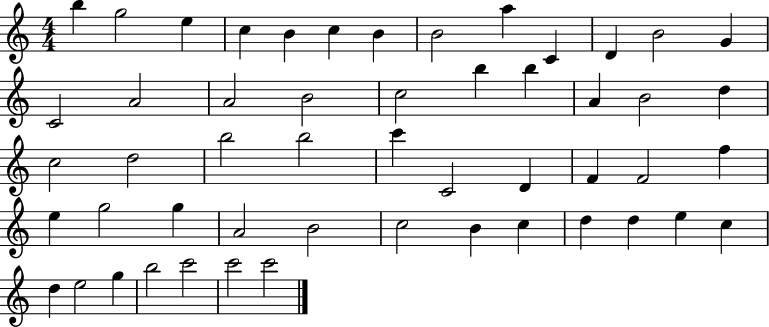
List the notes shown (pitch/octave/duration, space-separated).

B5/q G5/h E5/q C5/q B4/q C5/q B4/q B4/h A5/q C4/q D4/q B4/h G4/q C4/h A4/h A4/h B4/h C5/h B5/q B5/q A4/q B4/h D5/q C5/h D5/h B5/h B5/h C6/q C4/h D4/q F4/q F4/h F5/q E5/q G5/h G5/q A4/h B4/h C5/h B4/q C5/q D5/q D5/q E5/q C5/q D5/q E5/h G5/q B5/h C6/h C6/h C6/h